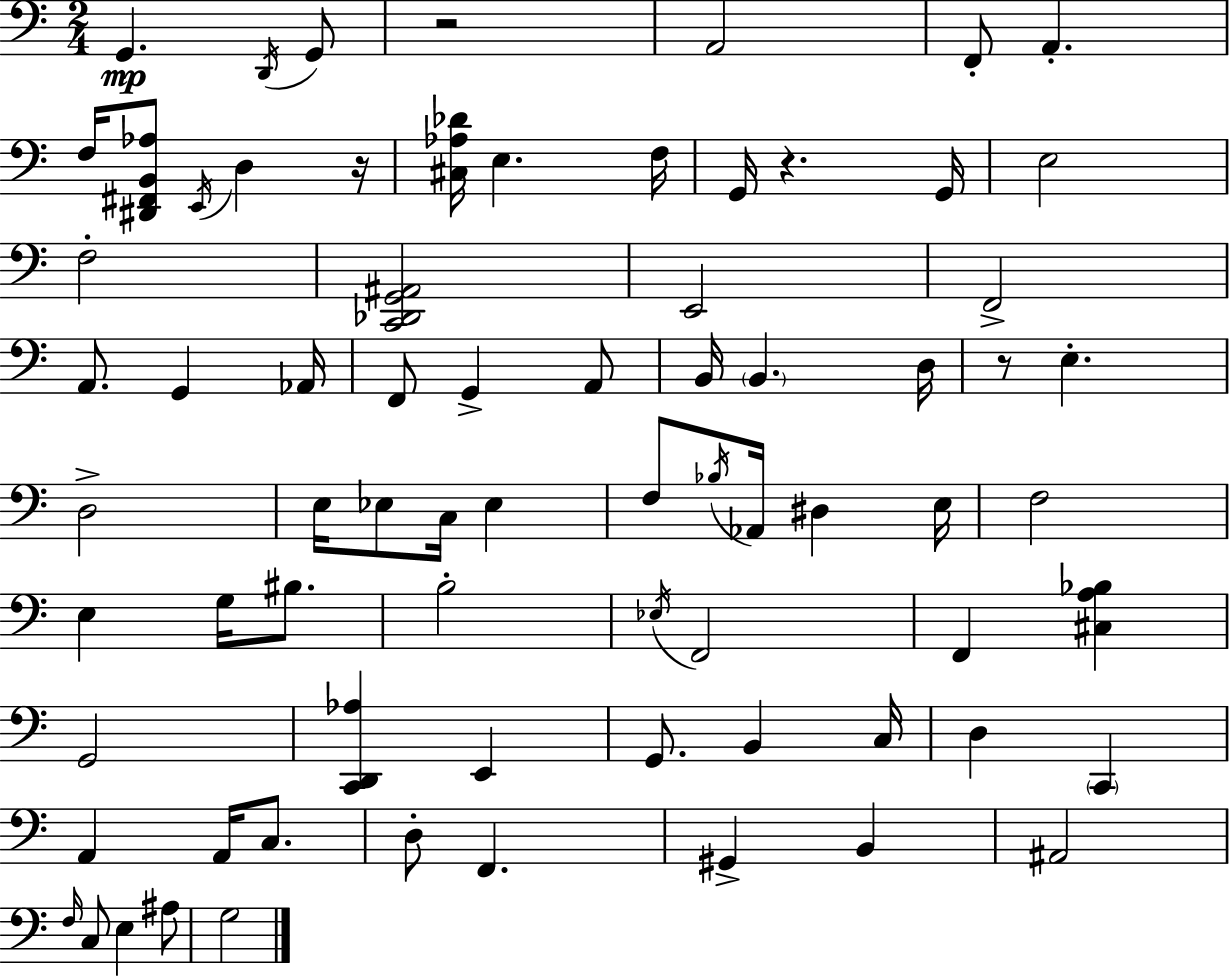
G2/q. {D2/s} G2/e R/h A2/h F2/e A2/q. F3/s [D#2,F#2,B2,Ab3]/e {E2/s} D3/q R/s [C#3,Ab3,Db4]/s E3/q. F3/s G2/s R/q. G2/s E3/h F3/h [C2,Db2,G2,A#2]/h E2/h F2/h A2/e. G2/q Ab2/s F2/e G2/q A2/e B2/s B2/q. D3/s R/e E3/q. D3/h E3/s Eb3/e C3/s Eb3/q F3/e {Bb3/s} Ab2/s D#3/q E3/s F3/h E3/q G3/s B#3/e. B3/h {Eb3/s} F2/h F2/q [C#3,A3,Bb3]/q G2/h [C2,D2,Ab3]/q E2/q G2/e. B2/q C3/s D3/q C2/q A2/q A2/s C3/e. D3/e F2/q. G#2/q B2/q A#2/h {F3/s} C3/e E3/q A#3/e G3/h